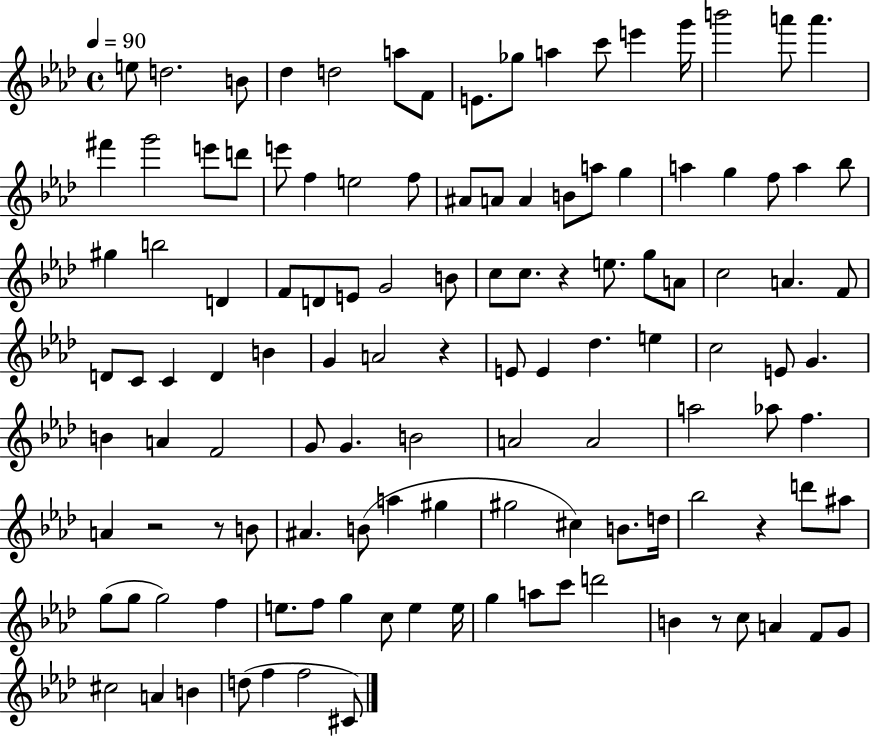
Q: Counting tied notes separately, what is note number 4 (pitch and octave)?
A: Db5